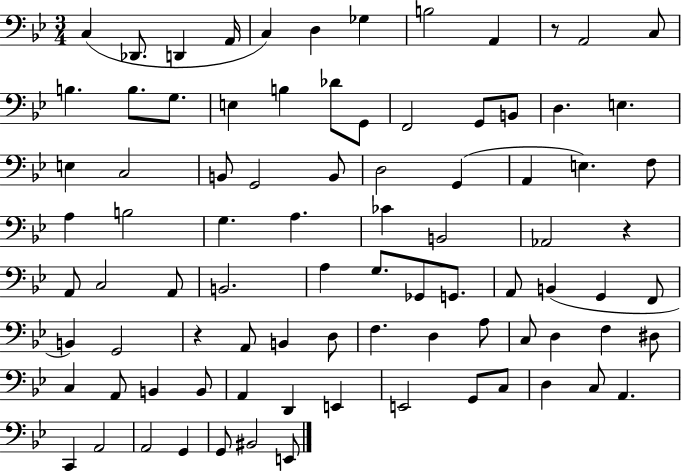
{
  \clef bass
  \numericTimeSignature
  \time 3/4
  \key bes \major
  c4( des,8. d,4 a,16 | c4) d4 ges4 | b2 a,4 | r8 a,2 c8 | \break b4. b8. g8. | e4 b4 des'8 g,8 | f,2 g,8 b,8 | d4. e4. | \break e4 c2 | b,8 g,2 b,8 | d2 g,4( | a,4 e4.) f8 | \break a4 b2 | g4. a4. | ces'4 b,2 | aes,2 r4 | \break a,8 c2 a,8 | b,2. | a4 g8. ges,8 g,8. | a,8 b,4( g,4 f,8 | \break b,4) g,2 | r4 a,8 b,4 d8 | f4. d4 a8 | c8 d4 f4 dis8 | \break c4 a,8 b,4 b,8 | a,4 d,4 e,4 | e,2 g,8 c8 | d4 c8 a,4. | \break c,4 a,2 | a,2 g,4 | g,8 bis,2 e,8 | \bar "|."
}